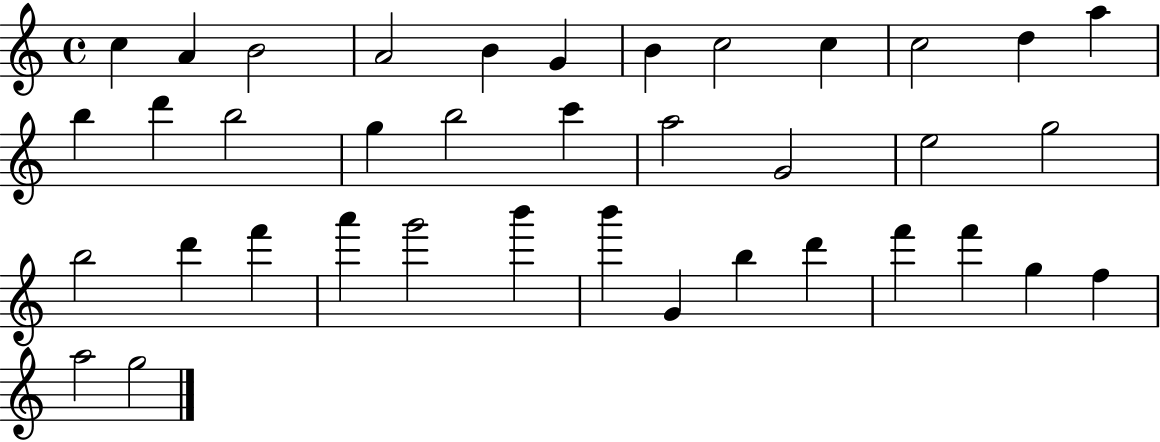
{
  \clef treble
  \time 4/4
  \defaultTimeSignature
  \key c \major
  c''4 a'4 b'2 | a'2 b'4 g'4 | b'4 c''2 c''4 | c''2 d''4 a''4 | \break b''4 d'''4 b''2 | g''4 b''2 c'''4 | a''2 g'2 | e''2 g''2 | \break b''2 d'''4 f'''4 | a'''4 g'''2 b'''4 | b'''4 g'4 b''4 d'''4 | f'''4 f'''4 g''4 f''4 | \break a''2 g''2 | \bar "|."
}